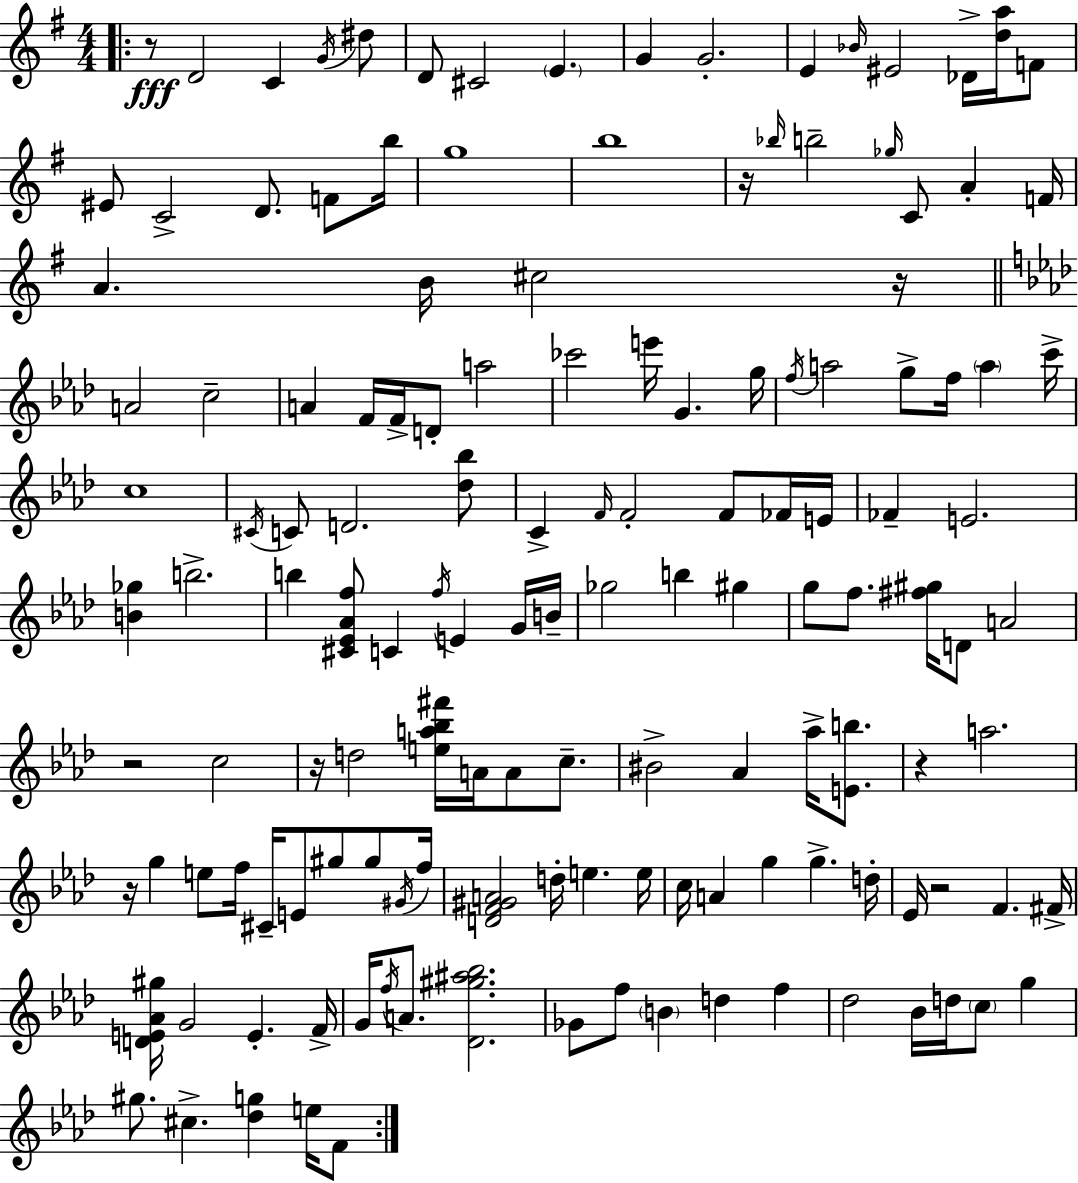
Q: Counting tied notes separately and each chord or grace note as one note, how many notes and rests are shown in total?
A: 141